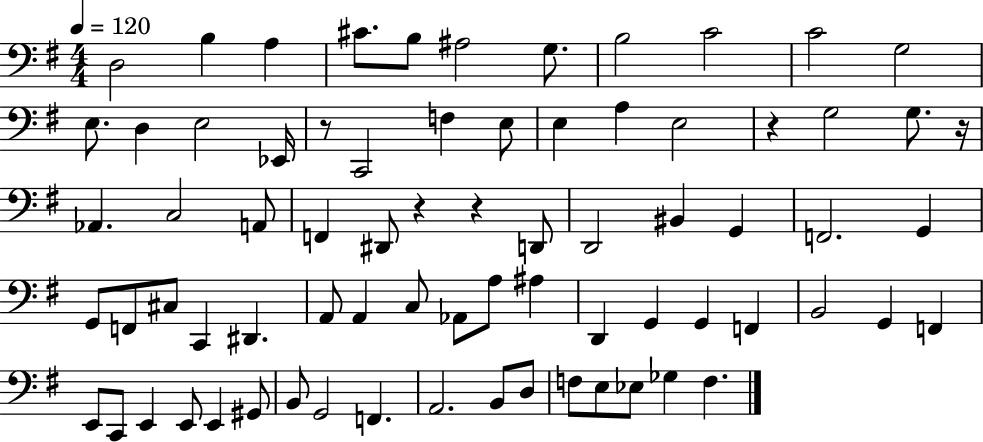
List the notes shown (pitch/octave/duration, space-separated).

D3/h B3/q A3/q C#4/e. B3/e A#3/h G3/e. B3/h C4/h C4/h G3/h E3/e. D3/q E3/h Eb2/s R/e C2/h F3/q E3/e E3/q A3/q E3/h R/q G3/h G3/e. R/s Ab2/q. C3/h A2/e F2/q D#2/e R/q R/q D2/e D2/h B#2/q G2/q F2/h. G2/q G2/e F2/e C#3/e C2/q D#2/q. A2/e A2/q C3/e Ab2/e A3/e A#3/q D2/q G2/q G2/q F2/q B2/h G2/q F2/q E2/e C2/e E2/q E2/e E2/q G#2/e B2/e G2/h F2/q. A2/h. B2/e D3/e F3/e E3/e Eb3/e Gb3/q F3/q.